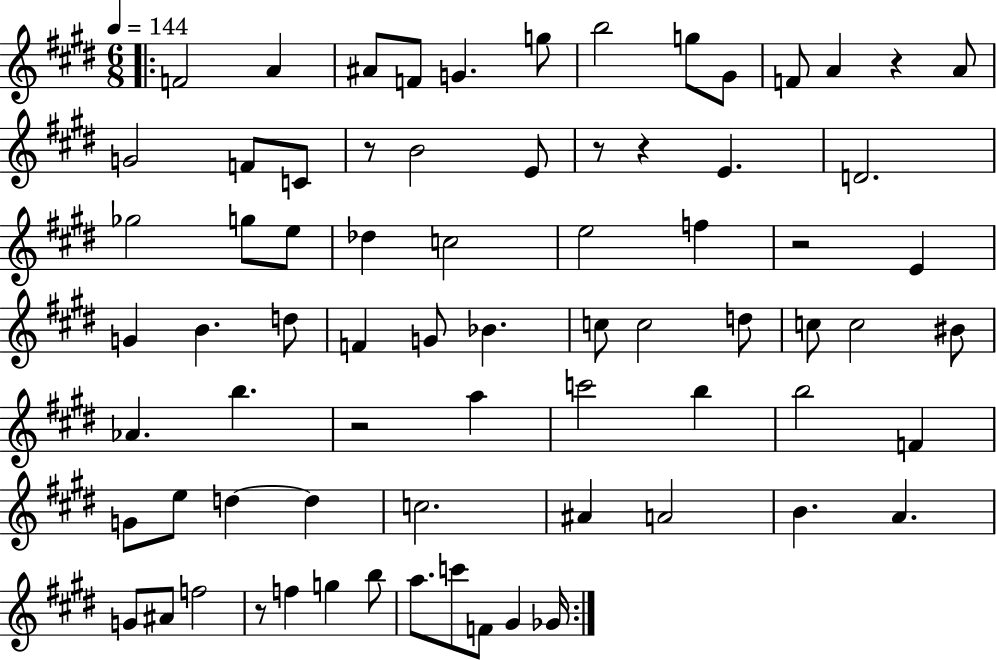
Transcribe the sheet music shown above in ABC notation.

X:1
T:
M:6/8
L:1/8
Q:1/4=144
K:E
|: =F4 A2 | ^A =F =G3 =g | b4 =g ^G | =F A2 z2 A |
=G4 =F =C | z B4 E | z z2 E3 | =D6 |
_g4 =g e | _d2 =c4 | e4 =f2 | z4 E2 |
=G2 B3 =d | =F2 =G _B3 | =c =c4 =d | =c =c4 ^B |
_A3 b3 | z4 a2 | =c'4 b2 | b4 =F2 |
=G e =d2- =d2 | =c6 | ^A2 =A4 | B3 A3 |
=G ^A =f4 | z =f2 =g2 b | a3/2 =c' =F G2 _G/2 :|